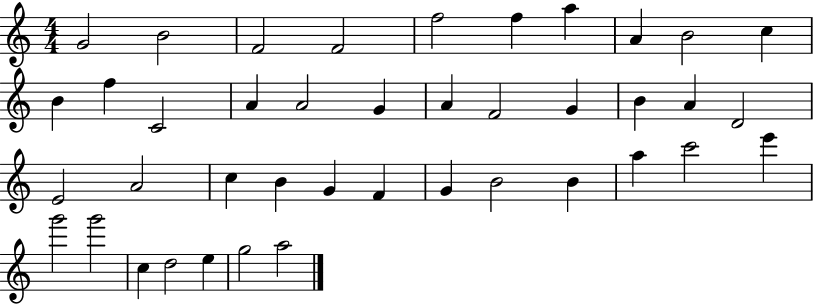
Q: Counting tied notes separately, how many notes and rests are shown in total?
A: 41